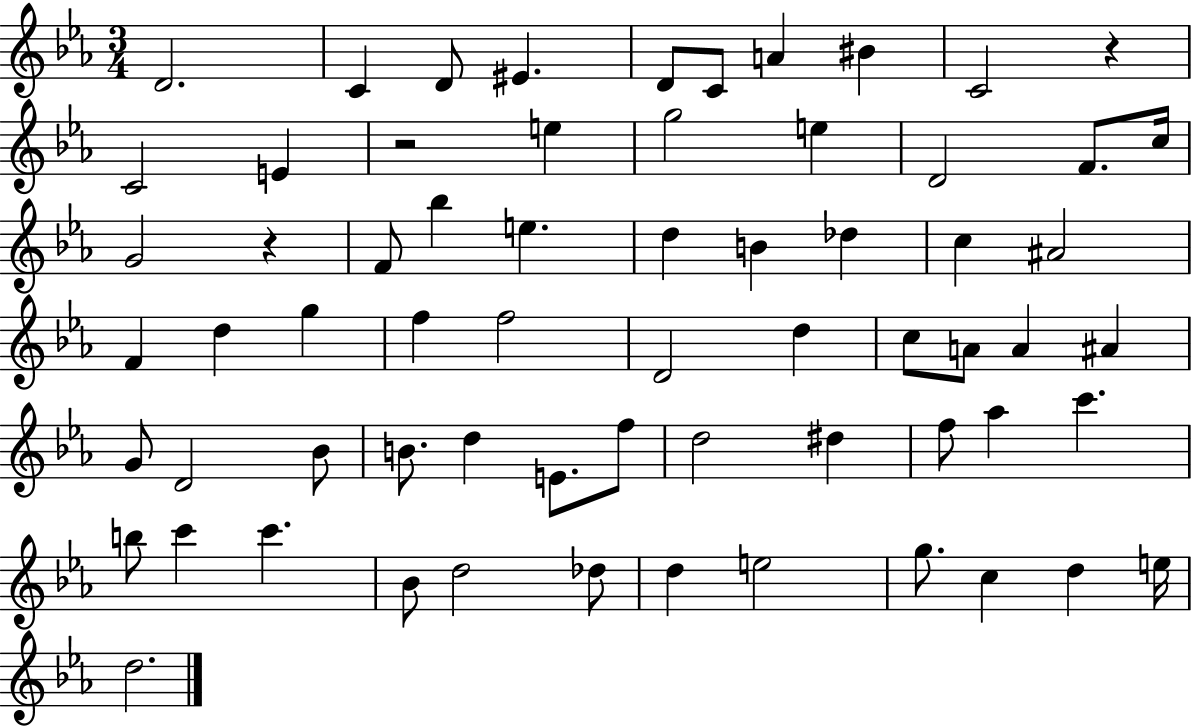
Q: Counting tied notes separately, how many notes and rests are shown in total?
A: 65